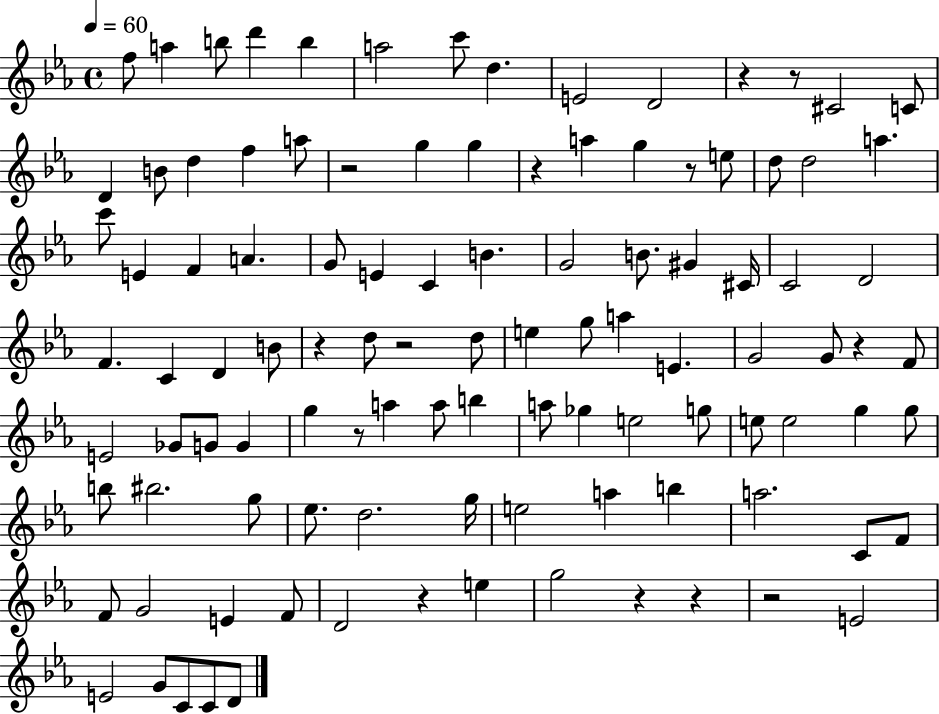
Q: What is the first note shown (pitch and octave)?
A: F5